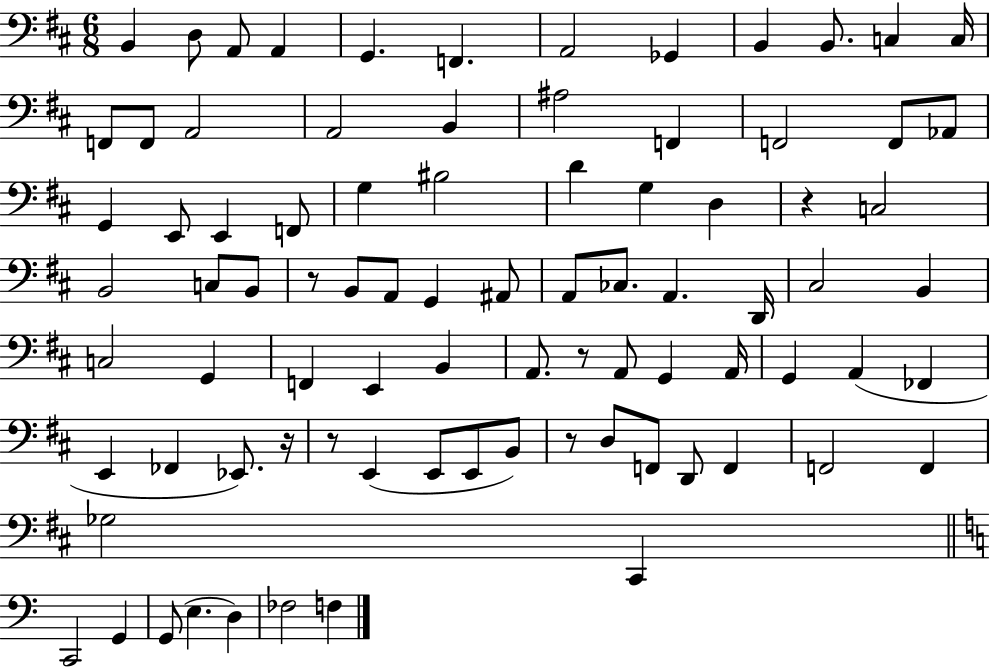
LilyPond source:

{
  \clef bass
  \numericTimeSignature
  \time 6/8
  \key d \major
  b,4 d8 a,8 a,4 | g,4. f,4. | a,2 ges,4 | b,4 b,8. c4 c16 | \break f,8 f,8 a,2 | a,2 b,4 | ais2 f,4 | f,2 f,8 aes,8 | \break g,4 e,8 e,4 f,8 | g4 bis2 | d'4 g4 d4 | r4 c2 | \break b,2 c8 b,8 | r8 b,8 a,8 g,4 ais,8 | a,8 ces8. a,4. d,16 | cis2 b,4 | \break c2 g,4 | f,4 e,4 b,4 | a,8. r8 a,8 g,4 a,16 | g,4 a,4( fes,4 | \break e,4 fes,4 ees,8.) r16 | r8 e,4( e,8 e,8 b,8) | r8 d8 f,8 d,8 f,4 | f,2 f,4 | \break ges2 cis,4 | \bar "||" \break \key a \minor c,2 g,4 | g,8( e4. d4) | fes2 f4 | \bar "|."
}